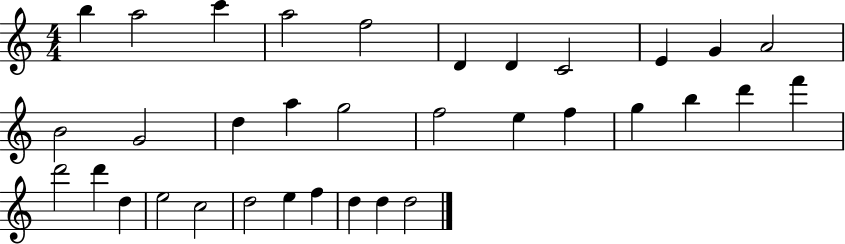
B5/q A5/h C6/q A5/h F5/h D4/q D4/q C4/h E4/q G4/q A4/h B4/h G4/h D5/q A5/q G5/h F5/h E5/q F5/q G5/q B5/q D6/q F6/q D6/h D6/q D5/q E5/h C5/h D5/h E5/q F5/q D5/q D5/q D5/h